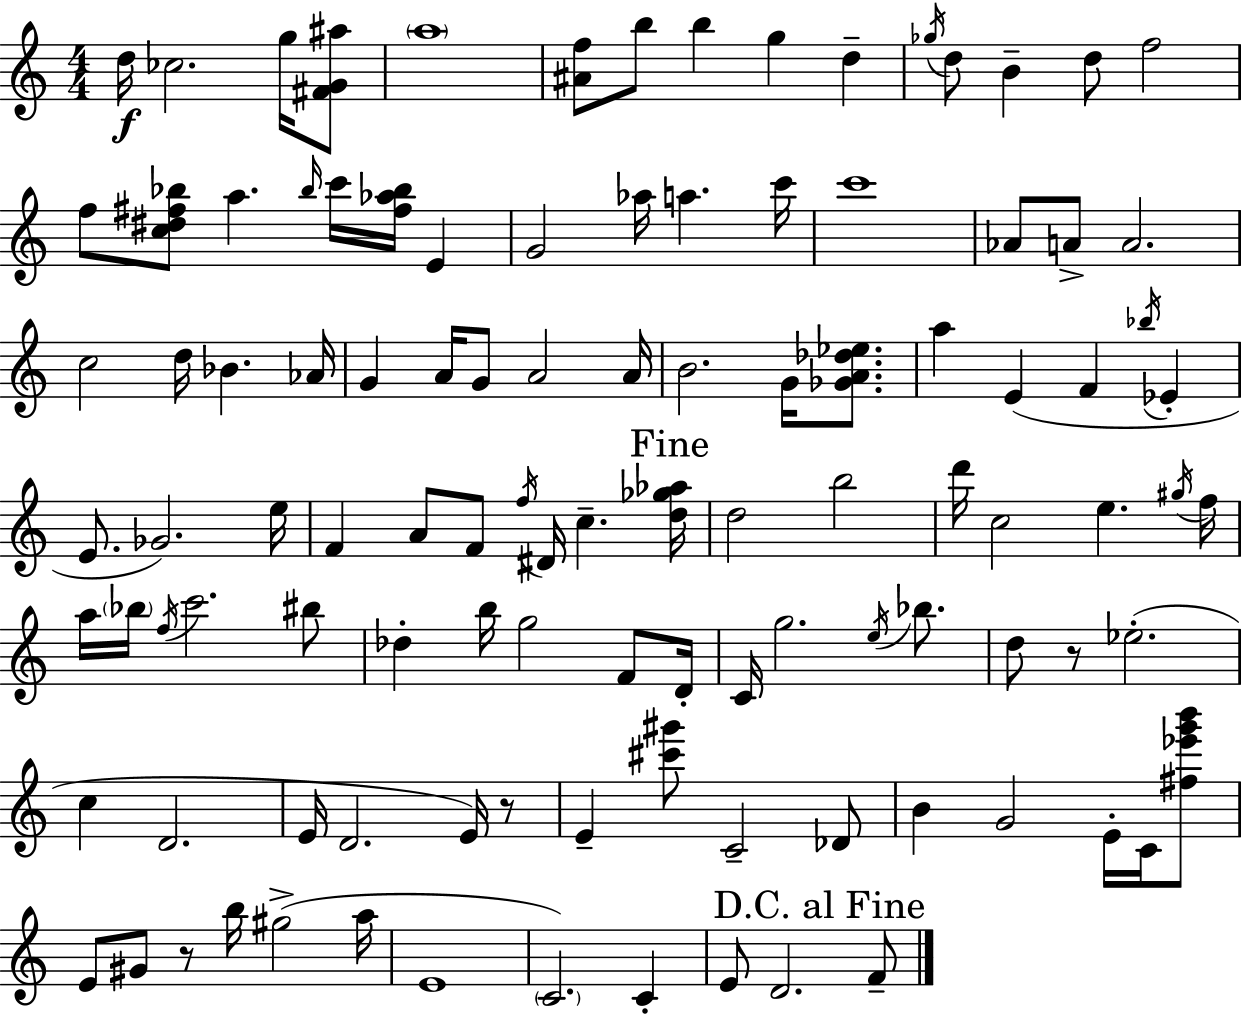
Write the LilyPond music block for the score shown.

{
  \clef treble
  \numericTimeSignature
  \time 4/4
  \key a \minor
  d''16\f ces''2. g''16 <fis' g' ais''>8 | \parenthesize a''1 | <ais' f''>8 b''8 b''4 g''4 d''4-- | \acciaccatura { ges''16 } d''8 b'4-- d''8 f''2 | \break f''8 <c'' dis'' fis'' bes''>8 a''4. \grace { bes''16 } c'''16 <fis'' aes'' bes''>16 e'4 | g'2 aes''16 a''4. c'''16 | c'''1 | aes'8 a'8-> a'2. | \break c''2 d''16 bes'4. aes'16 | g'4 a'16 g'8 a'2 a'16 | b'2. g'16 <ges' a' des'' ees''>8. | a''4 e'4( f'4 \acciaccatura { bes''16 } ees'4-. | \break e'8. ges'2.) e''16 | f'4 a'8 f'8 \acciaccatura { f''16 } dis'16 c''4.-- <d'' ges'' aes''>16 | \once \override Score.RehearsalMark.break-visibility = #begin-of-line-invisible \once \override Score.RehearsalMark.self-alignment-X = #RIGHT \mark "Fine" d''2 b''2 | d'''16 c''2 e''4. \acciaccatura { gis''16 } f''16 | \break a''16 \parenthesize bes''16 \acciaccatura { f''16 } c'''2. bis''8 | des''4-. b''16 g''2 f'8 d'16-. | c'16 g''2. \acciaccatura { e''16 } bes''8. | d''8 r8 ees''2.-.( | \break c''4 d'2. | e'16 d'2. e'16) r8 | e'4-- <cis''' gis'''>8 c'2-- des'8 | b'4 g'2 e'16-. c'16 <fis'' ees''' g''' b'''>8 | \break e'8 gis'8 r8 b''16 gis''2->( a''16 | e'1 | \parenthesize c'2.) c'4-. | e'8 d'2. f'8-- | \break \once \override Score.RehearsalMark.break-visibility = #begin-of-line-invisible \once \override Score.RehearsalMark.self-alignment-X = #RIGHT \mark "D.C. al Fine" \bar "|."
}